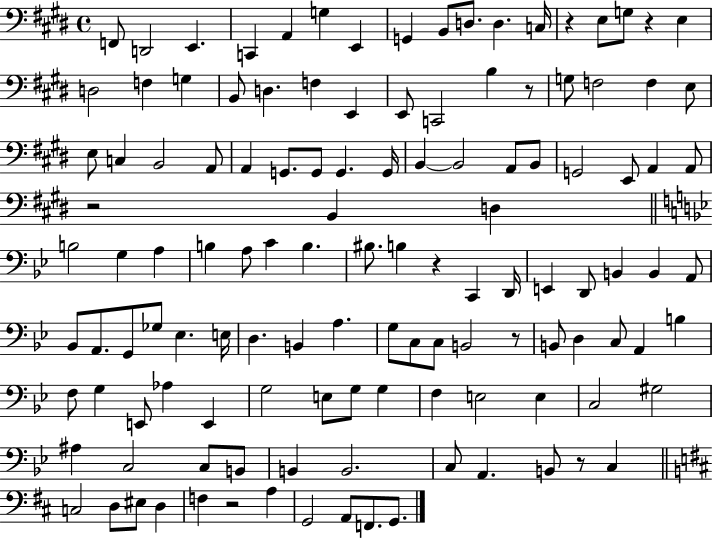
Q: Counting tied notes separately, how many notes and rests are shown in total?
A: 124